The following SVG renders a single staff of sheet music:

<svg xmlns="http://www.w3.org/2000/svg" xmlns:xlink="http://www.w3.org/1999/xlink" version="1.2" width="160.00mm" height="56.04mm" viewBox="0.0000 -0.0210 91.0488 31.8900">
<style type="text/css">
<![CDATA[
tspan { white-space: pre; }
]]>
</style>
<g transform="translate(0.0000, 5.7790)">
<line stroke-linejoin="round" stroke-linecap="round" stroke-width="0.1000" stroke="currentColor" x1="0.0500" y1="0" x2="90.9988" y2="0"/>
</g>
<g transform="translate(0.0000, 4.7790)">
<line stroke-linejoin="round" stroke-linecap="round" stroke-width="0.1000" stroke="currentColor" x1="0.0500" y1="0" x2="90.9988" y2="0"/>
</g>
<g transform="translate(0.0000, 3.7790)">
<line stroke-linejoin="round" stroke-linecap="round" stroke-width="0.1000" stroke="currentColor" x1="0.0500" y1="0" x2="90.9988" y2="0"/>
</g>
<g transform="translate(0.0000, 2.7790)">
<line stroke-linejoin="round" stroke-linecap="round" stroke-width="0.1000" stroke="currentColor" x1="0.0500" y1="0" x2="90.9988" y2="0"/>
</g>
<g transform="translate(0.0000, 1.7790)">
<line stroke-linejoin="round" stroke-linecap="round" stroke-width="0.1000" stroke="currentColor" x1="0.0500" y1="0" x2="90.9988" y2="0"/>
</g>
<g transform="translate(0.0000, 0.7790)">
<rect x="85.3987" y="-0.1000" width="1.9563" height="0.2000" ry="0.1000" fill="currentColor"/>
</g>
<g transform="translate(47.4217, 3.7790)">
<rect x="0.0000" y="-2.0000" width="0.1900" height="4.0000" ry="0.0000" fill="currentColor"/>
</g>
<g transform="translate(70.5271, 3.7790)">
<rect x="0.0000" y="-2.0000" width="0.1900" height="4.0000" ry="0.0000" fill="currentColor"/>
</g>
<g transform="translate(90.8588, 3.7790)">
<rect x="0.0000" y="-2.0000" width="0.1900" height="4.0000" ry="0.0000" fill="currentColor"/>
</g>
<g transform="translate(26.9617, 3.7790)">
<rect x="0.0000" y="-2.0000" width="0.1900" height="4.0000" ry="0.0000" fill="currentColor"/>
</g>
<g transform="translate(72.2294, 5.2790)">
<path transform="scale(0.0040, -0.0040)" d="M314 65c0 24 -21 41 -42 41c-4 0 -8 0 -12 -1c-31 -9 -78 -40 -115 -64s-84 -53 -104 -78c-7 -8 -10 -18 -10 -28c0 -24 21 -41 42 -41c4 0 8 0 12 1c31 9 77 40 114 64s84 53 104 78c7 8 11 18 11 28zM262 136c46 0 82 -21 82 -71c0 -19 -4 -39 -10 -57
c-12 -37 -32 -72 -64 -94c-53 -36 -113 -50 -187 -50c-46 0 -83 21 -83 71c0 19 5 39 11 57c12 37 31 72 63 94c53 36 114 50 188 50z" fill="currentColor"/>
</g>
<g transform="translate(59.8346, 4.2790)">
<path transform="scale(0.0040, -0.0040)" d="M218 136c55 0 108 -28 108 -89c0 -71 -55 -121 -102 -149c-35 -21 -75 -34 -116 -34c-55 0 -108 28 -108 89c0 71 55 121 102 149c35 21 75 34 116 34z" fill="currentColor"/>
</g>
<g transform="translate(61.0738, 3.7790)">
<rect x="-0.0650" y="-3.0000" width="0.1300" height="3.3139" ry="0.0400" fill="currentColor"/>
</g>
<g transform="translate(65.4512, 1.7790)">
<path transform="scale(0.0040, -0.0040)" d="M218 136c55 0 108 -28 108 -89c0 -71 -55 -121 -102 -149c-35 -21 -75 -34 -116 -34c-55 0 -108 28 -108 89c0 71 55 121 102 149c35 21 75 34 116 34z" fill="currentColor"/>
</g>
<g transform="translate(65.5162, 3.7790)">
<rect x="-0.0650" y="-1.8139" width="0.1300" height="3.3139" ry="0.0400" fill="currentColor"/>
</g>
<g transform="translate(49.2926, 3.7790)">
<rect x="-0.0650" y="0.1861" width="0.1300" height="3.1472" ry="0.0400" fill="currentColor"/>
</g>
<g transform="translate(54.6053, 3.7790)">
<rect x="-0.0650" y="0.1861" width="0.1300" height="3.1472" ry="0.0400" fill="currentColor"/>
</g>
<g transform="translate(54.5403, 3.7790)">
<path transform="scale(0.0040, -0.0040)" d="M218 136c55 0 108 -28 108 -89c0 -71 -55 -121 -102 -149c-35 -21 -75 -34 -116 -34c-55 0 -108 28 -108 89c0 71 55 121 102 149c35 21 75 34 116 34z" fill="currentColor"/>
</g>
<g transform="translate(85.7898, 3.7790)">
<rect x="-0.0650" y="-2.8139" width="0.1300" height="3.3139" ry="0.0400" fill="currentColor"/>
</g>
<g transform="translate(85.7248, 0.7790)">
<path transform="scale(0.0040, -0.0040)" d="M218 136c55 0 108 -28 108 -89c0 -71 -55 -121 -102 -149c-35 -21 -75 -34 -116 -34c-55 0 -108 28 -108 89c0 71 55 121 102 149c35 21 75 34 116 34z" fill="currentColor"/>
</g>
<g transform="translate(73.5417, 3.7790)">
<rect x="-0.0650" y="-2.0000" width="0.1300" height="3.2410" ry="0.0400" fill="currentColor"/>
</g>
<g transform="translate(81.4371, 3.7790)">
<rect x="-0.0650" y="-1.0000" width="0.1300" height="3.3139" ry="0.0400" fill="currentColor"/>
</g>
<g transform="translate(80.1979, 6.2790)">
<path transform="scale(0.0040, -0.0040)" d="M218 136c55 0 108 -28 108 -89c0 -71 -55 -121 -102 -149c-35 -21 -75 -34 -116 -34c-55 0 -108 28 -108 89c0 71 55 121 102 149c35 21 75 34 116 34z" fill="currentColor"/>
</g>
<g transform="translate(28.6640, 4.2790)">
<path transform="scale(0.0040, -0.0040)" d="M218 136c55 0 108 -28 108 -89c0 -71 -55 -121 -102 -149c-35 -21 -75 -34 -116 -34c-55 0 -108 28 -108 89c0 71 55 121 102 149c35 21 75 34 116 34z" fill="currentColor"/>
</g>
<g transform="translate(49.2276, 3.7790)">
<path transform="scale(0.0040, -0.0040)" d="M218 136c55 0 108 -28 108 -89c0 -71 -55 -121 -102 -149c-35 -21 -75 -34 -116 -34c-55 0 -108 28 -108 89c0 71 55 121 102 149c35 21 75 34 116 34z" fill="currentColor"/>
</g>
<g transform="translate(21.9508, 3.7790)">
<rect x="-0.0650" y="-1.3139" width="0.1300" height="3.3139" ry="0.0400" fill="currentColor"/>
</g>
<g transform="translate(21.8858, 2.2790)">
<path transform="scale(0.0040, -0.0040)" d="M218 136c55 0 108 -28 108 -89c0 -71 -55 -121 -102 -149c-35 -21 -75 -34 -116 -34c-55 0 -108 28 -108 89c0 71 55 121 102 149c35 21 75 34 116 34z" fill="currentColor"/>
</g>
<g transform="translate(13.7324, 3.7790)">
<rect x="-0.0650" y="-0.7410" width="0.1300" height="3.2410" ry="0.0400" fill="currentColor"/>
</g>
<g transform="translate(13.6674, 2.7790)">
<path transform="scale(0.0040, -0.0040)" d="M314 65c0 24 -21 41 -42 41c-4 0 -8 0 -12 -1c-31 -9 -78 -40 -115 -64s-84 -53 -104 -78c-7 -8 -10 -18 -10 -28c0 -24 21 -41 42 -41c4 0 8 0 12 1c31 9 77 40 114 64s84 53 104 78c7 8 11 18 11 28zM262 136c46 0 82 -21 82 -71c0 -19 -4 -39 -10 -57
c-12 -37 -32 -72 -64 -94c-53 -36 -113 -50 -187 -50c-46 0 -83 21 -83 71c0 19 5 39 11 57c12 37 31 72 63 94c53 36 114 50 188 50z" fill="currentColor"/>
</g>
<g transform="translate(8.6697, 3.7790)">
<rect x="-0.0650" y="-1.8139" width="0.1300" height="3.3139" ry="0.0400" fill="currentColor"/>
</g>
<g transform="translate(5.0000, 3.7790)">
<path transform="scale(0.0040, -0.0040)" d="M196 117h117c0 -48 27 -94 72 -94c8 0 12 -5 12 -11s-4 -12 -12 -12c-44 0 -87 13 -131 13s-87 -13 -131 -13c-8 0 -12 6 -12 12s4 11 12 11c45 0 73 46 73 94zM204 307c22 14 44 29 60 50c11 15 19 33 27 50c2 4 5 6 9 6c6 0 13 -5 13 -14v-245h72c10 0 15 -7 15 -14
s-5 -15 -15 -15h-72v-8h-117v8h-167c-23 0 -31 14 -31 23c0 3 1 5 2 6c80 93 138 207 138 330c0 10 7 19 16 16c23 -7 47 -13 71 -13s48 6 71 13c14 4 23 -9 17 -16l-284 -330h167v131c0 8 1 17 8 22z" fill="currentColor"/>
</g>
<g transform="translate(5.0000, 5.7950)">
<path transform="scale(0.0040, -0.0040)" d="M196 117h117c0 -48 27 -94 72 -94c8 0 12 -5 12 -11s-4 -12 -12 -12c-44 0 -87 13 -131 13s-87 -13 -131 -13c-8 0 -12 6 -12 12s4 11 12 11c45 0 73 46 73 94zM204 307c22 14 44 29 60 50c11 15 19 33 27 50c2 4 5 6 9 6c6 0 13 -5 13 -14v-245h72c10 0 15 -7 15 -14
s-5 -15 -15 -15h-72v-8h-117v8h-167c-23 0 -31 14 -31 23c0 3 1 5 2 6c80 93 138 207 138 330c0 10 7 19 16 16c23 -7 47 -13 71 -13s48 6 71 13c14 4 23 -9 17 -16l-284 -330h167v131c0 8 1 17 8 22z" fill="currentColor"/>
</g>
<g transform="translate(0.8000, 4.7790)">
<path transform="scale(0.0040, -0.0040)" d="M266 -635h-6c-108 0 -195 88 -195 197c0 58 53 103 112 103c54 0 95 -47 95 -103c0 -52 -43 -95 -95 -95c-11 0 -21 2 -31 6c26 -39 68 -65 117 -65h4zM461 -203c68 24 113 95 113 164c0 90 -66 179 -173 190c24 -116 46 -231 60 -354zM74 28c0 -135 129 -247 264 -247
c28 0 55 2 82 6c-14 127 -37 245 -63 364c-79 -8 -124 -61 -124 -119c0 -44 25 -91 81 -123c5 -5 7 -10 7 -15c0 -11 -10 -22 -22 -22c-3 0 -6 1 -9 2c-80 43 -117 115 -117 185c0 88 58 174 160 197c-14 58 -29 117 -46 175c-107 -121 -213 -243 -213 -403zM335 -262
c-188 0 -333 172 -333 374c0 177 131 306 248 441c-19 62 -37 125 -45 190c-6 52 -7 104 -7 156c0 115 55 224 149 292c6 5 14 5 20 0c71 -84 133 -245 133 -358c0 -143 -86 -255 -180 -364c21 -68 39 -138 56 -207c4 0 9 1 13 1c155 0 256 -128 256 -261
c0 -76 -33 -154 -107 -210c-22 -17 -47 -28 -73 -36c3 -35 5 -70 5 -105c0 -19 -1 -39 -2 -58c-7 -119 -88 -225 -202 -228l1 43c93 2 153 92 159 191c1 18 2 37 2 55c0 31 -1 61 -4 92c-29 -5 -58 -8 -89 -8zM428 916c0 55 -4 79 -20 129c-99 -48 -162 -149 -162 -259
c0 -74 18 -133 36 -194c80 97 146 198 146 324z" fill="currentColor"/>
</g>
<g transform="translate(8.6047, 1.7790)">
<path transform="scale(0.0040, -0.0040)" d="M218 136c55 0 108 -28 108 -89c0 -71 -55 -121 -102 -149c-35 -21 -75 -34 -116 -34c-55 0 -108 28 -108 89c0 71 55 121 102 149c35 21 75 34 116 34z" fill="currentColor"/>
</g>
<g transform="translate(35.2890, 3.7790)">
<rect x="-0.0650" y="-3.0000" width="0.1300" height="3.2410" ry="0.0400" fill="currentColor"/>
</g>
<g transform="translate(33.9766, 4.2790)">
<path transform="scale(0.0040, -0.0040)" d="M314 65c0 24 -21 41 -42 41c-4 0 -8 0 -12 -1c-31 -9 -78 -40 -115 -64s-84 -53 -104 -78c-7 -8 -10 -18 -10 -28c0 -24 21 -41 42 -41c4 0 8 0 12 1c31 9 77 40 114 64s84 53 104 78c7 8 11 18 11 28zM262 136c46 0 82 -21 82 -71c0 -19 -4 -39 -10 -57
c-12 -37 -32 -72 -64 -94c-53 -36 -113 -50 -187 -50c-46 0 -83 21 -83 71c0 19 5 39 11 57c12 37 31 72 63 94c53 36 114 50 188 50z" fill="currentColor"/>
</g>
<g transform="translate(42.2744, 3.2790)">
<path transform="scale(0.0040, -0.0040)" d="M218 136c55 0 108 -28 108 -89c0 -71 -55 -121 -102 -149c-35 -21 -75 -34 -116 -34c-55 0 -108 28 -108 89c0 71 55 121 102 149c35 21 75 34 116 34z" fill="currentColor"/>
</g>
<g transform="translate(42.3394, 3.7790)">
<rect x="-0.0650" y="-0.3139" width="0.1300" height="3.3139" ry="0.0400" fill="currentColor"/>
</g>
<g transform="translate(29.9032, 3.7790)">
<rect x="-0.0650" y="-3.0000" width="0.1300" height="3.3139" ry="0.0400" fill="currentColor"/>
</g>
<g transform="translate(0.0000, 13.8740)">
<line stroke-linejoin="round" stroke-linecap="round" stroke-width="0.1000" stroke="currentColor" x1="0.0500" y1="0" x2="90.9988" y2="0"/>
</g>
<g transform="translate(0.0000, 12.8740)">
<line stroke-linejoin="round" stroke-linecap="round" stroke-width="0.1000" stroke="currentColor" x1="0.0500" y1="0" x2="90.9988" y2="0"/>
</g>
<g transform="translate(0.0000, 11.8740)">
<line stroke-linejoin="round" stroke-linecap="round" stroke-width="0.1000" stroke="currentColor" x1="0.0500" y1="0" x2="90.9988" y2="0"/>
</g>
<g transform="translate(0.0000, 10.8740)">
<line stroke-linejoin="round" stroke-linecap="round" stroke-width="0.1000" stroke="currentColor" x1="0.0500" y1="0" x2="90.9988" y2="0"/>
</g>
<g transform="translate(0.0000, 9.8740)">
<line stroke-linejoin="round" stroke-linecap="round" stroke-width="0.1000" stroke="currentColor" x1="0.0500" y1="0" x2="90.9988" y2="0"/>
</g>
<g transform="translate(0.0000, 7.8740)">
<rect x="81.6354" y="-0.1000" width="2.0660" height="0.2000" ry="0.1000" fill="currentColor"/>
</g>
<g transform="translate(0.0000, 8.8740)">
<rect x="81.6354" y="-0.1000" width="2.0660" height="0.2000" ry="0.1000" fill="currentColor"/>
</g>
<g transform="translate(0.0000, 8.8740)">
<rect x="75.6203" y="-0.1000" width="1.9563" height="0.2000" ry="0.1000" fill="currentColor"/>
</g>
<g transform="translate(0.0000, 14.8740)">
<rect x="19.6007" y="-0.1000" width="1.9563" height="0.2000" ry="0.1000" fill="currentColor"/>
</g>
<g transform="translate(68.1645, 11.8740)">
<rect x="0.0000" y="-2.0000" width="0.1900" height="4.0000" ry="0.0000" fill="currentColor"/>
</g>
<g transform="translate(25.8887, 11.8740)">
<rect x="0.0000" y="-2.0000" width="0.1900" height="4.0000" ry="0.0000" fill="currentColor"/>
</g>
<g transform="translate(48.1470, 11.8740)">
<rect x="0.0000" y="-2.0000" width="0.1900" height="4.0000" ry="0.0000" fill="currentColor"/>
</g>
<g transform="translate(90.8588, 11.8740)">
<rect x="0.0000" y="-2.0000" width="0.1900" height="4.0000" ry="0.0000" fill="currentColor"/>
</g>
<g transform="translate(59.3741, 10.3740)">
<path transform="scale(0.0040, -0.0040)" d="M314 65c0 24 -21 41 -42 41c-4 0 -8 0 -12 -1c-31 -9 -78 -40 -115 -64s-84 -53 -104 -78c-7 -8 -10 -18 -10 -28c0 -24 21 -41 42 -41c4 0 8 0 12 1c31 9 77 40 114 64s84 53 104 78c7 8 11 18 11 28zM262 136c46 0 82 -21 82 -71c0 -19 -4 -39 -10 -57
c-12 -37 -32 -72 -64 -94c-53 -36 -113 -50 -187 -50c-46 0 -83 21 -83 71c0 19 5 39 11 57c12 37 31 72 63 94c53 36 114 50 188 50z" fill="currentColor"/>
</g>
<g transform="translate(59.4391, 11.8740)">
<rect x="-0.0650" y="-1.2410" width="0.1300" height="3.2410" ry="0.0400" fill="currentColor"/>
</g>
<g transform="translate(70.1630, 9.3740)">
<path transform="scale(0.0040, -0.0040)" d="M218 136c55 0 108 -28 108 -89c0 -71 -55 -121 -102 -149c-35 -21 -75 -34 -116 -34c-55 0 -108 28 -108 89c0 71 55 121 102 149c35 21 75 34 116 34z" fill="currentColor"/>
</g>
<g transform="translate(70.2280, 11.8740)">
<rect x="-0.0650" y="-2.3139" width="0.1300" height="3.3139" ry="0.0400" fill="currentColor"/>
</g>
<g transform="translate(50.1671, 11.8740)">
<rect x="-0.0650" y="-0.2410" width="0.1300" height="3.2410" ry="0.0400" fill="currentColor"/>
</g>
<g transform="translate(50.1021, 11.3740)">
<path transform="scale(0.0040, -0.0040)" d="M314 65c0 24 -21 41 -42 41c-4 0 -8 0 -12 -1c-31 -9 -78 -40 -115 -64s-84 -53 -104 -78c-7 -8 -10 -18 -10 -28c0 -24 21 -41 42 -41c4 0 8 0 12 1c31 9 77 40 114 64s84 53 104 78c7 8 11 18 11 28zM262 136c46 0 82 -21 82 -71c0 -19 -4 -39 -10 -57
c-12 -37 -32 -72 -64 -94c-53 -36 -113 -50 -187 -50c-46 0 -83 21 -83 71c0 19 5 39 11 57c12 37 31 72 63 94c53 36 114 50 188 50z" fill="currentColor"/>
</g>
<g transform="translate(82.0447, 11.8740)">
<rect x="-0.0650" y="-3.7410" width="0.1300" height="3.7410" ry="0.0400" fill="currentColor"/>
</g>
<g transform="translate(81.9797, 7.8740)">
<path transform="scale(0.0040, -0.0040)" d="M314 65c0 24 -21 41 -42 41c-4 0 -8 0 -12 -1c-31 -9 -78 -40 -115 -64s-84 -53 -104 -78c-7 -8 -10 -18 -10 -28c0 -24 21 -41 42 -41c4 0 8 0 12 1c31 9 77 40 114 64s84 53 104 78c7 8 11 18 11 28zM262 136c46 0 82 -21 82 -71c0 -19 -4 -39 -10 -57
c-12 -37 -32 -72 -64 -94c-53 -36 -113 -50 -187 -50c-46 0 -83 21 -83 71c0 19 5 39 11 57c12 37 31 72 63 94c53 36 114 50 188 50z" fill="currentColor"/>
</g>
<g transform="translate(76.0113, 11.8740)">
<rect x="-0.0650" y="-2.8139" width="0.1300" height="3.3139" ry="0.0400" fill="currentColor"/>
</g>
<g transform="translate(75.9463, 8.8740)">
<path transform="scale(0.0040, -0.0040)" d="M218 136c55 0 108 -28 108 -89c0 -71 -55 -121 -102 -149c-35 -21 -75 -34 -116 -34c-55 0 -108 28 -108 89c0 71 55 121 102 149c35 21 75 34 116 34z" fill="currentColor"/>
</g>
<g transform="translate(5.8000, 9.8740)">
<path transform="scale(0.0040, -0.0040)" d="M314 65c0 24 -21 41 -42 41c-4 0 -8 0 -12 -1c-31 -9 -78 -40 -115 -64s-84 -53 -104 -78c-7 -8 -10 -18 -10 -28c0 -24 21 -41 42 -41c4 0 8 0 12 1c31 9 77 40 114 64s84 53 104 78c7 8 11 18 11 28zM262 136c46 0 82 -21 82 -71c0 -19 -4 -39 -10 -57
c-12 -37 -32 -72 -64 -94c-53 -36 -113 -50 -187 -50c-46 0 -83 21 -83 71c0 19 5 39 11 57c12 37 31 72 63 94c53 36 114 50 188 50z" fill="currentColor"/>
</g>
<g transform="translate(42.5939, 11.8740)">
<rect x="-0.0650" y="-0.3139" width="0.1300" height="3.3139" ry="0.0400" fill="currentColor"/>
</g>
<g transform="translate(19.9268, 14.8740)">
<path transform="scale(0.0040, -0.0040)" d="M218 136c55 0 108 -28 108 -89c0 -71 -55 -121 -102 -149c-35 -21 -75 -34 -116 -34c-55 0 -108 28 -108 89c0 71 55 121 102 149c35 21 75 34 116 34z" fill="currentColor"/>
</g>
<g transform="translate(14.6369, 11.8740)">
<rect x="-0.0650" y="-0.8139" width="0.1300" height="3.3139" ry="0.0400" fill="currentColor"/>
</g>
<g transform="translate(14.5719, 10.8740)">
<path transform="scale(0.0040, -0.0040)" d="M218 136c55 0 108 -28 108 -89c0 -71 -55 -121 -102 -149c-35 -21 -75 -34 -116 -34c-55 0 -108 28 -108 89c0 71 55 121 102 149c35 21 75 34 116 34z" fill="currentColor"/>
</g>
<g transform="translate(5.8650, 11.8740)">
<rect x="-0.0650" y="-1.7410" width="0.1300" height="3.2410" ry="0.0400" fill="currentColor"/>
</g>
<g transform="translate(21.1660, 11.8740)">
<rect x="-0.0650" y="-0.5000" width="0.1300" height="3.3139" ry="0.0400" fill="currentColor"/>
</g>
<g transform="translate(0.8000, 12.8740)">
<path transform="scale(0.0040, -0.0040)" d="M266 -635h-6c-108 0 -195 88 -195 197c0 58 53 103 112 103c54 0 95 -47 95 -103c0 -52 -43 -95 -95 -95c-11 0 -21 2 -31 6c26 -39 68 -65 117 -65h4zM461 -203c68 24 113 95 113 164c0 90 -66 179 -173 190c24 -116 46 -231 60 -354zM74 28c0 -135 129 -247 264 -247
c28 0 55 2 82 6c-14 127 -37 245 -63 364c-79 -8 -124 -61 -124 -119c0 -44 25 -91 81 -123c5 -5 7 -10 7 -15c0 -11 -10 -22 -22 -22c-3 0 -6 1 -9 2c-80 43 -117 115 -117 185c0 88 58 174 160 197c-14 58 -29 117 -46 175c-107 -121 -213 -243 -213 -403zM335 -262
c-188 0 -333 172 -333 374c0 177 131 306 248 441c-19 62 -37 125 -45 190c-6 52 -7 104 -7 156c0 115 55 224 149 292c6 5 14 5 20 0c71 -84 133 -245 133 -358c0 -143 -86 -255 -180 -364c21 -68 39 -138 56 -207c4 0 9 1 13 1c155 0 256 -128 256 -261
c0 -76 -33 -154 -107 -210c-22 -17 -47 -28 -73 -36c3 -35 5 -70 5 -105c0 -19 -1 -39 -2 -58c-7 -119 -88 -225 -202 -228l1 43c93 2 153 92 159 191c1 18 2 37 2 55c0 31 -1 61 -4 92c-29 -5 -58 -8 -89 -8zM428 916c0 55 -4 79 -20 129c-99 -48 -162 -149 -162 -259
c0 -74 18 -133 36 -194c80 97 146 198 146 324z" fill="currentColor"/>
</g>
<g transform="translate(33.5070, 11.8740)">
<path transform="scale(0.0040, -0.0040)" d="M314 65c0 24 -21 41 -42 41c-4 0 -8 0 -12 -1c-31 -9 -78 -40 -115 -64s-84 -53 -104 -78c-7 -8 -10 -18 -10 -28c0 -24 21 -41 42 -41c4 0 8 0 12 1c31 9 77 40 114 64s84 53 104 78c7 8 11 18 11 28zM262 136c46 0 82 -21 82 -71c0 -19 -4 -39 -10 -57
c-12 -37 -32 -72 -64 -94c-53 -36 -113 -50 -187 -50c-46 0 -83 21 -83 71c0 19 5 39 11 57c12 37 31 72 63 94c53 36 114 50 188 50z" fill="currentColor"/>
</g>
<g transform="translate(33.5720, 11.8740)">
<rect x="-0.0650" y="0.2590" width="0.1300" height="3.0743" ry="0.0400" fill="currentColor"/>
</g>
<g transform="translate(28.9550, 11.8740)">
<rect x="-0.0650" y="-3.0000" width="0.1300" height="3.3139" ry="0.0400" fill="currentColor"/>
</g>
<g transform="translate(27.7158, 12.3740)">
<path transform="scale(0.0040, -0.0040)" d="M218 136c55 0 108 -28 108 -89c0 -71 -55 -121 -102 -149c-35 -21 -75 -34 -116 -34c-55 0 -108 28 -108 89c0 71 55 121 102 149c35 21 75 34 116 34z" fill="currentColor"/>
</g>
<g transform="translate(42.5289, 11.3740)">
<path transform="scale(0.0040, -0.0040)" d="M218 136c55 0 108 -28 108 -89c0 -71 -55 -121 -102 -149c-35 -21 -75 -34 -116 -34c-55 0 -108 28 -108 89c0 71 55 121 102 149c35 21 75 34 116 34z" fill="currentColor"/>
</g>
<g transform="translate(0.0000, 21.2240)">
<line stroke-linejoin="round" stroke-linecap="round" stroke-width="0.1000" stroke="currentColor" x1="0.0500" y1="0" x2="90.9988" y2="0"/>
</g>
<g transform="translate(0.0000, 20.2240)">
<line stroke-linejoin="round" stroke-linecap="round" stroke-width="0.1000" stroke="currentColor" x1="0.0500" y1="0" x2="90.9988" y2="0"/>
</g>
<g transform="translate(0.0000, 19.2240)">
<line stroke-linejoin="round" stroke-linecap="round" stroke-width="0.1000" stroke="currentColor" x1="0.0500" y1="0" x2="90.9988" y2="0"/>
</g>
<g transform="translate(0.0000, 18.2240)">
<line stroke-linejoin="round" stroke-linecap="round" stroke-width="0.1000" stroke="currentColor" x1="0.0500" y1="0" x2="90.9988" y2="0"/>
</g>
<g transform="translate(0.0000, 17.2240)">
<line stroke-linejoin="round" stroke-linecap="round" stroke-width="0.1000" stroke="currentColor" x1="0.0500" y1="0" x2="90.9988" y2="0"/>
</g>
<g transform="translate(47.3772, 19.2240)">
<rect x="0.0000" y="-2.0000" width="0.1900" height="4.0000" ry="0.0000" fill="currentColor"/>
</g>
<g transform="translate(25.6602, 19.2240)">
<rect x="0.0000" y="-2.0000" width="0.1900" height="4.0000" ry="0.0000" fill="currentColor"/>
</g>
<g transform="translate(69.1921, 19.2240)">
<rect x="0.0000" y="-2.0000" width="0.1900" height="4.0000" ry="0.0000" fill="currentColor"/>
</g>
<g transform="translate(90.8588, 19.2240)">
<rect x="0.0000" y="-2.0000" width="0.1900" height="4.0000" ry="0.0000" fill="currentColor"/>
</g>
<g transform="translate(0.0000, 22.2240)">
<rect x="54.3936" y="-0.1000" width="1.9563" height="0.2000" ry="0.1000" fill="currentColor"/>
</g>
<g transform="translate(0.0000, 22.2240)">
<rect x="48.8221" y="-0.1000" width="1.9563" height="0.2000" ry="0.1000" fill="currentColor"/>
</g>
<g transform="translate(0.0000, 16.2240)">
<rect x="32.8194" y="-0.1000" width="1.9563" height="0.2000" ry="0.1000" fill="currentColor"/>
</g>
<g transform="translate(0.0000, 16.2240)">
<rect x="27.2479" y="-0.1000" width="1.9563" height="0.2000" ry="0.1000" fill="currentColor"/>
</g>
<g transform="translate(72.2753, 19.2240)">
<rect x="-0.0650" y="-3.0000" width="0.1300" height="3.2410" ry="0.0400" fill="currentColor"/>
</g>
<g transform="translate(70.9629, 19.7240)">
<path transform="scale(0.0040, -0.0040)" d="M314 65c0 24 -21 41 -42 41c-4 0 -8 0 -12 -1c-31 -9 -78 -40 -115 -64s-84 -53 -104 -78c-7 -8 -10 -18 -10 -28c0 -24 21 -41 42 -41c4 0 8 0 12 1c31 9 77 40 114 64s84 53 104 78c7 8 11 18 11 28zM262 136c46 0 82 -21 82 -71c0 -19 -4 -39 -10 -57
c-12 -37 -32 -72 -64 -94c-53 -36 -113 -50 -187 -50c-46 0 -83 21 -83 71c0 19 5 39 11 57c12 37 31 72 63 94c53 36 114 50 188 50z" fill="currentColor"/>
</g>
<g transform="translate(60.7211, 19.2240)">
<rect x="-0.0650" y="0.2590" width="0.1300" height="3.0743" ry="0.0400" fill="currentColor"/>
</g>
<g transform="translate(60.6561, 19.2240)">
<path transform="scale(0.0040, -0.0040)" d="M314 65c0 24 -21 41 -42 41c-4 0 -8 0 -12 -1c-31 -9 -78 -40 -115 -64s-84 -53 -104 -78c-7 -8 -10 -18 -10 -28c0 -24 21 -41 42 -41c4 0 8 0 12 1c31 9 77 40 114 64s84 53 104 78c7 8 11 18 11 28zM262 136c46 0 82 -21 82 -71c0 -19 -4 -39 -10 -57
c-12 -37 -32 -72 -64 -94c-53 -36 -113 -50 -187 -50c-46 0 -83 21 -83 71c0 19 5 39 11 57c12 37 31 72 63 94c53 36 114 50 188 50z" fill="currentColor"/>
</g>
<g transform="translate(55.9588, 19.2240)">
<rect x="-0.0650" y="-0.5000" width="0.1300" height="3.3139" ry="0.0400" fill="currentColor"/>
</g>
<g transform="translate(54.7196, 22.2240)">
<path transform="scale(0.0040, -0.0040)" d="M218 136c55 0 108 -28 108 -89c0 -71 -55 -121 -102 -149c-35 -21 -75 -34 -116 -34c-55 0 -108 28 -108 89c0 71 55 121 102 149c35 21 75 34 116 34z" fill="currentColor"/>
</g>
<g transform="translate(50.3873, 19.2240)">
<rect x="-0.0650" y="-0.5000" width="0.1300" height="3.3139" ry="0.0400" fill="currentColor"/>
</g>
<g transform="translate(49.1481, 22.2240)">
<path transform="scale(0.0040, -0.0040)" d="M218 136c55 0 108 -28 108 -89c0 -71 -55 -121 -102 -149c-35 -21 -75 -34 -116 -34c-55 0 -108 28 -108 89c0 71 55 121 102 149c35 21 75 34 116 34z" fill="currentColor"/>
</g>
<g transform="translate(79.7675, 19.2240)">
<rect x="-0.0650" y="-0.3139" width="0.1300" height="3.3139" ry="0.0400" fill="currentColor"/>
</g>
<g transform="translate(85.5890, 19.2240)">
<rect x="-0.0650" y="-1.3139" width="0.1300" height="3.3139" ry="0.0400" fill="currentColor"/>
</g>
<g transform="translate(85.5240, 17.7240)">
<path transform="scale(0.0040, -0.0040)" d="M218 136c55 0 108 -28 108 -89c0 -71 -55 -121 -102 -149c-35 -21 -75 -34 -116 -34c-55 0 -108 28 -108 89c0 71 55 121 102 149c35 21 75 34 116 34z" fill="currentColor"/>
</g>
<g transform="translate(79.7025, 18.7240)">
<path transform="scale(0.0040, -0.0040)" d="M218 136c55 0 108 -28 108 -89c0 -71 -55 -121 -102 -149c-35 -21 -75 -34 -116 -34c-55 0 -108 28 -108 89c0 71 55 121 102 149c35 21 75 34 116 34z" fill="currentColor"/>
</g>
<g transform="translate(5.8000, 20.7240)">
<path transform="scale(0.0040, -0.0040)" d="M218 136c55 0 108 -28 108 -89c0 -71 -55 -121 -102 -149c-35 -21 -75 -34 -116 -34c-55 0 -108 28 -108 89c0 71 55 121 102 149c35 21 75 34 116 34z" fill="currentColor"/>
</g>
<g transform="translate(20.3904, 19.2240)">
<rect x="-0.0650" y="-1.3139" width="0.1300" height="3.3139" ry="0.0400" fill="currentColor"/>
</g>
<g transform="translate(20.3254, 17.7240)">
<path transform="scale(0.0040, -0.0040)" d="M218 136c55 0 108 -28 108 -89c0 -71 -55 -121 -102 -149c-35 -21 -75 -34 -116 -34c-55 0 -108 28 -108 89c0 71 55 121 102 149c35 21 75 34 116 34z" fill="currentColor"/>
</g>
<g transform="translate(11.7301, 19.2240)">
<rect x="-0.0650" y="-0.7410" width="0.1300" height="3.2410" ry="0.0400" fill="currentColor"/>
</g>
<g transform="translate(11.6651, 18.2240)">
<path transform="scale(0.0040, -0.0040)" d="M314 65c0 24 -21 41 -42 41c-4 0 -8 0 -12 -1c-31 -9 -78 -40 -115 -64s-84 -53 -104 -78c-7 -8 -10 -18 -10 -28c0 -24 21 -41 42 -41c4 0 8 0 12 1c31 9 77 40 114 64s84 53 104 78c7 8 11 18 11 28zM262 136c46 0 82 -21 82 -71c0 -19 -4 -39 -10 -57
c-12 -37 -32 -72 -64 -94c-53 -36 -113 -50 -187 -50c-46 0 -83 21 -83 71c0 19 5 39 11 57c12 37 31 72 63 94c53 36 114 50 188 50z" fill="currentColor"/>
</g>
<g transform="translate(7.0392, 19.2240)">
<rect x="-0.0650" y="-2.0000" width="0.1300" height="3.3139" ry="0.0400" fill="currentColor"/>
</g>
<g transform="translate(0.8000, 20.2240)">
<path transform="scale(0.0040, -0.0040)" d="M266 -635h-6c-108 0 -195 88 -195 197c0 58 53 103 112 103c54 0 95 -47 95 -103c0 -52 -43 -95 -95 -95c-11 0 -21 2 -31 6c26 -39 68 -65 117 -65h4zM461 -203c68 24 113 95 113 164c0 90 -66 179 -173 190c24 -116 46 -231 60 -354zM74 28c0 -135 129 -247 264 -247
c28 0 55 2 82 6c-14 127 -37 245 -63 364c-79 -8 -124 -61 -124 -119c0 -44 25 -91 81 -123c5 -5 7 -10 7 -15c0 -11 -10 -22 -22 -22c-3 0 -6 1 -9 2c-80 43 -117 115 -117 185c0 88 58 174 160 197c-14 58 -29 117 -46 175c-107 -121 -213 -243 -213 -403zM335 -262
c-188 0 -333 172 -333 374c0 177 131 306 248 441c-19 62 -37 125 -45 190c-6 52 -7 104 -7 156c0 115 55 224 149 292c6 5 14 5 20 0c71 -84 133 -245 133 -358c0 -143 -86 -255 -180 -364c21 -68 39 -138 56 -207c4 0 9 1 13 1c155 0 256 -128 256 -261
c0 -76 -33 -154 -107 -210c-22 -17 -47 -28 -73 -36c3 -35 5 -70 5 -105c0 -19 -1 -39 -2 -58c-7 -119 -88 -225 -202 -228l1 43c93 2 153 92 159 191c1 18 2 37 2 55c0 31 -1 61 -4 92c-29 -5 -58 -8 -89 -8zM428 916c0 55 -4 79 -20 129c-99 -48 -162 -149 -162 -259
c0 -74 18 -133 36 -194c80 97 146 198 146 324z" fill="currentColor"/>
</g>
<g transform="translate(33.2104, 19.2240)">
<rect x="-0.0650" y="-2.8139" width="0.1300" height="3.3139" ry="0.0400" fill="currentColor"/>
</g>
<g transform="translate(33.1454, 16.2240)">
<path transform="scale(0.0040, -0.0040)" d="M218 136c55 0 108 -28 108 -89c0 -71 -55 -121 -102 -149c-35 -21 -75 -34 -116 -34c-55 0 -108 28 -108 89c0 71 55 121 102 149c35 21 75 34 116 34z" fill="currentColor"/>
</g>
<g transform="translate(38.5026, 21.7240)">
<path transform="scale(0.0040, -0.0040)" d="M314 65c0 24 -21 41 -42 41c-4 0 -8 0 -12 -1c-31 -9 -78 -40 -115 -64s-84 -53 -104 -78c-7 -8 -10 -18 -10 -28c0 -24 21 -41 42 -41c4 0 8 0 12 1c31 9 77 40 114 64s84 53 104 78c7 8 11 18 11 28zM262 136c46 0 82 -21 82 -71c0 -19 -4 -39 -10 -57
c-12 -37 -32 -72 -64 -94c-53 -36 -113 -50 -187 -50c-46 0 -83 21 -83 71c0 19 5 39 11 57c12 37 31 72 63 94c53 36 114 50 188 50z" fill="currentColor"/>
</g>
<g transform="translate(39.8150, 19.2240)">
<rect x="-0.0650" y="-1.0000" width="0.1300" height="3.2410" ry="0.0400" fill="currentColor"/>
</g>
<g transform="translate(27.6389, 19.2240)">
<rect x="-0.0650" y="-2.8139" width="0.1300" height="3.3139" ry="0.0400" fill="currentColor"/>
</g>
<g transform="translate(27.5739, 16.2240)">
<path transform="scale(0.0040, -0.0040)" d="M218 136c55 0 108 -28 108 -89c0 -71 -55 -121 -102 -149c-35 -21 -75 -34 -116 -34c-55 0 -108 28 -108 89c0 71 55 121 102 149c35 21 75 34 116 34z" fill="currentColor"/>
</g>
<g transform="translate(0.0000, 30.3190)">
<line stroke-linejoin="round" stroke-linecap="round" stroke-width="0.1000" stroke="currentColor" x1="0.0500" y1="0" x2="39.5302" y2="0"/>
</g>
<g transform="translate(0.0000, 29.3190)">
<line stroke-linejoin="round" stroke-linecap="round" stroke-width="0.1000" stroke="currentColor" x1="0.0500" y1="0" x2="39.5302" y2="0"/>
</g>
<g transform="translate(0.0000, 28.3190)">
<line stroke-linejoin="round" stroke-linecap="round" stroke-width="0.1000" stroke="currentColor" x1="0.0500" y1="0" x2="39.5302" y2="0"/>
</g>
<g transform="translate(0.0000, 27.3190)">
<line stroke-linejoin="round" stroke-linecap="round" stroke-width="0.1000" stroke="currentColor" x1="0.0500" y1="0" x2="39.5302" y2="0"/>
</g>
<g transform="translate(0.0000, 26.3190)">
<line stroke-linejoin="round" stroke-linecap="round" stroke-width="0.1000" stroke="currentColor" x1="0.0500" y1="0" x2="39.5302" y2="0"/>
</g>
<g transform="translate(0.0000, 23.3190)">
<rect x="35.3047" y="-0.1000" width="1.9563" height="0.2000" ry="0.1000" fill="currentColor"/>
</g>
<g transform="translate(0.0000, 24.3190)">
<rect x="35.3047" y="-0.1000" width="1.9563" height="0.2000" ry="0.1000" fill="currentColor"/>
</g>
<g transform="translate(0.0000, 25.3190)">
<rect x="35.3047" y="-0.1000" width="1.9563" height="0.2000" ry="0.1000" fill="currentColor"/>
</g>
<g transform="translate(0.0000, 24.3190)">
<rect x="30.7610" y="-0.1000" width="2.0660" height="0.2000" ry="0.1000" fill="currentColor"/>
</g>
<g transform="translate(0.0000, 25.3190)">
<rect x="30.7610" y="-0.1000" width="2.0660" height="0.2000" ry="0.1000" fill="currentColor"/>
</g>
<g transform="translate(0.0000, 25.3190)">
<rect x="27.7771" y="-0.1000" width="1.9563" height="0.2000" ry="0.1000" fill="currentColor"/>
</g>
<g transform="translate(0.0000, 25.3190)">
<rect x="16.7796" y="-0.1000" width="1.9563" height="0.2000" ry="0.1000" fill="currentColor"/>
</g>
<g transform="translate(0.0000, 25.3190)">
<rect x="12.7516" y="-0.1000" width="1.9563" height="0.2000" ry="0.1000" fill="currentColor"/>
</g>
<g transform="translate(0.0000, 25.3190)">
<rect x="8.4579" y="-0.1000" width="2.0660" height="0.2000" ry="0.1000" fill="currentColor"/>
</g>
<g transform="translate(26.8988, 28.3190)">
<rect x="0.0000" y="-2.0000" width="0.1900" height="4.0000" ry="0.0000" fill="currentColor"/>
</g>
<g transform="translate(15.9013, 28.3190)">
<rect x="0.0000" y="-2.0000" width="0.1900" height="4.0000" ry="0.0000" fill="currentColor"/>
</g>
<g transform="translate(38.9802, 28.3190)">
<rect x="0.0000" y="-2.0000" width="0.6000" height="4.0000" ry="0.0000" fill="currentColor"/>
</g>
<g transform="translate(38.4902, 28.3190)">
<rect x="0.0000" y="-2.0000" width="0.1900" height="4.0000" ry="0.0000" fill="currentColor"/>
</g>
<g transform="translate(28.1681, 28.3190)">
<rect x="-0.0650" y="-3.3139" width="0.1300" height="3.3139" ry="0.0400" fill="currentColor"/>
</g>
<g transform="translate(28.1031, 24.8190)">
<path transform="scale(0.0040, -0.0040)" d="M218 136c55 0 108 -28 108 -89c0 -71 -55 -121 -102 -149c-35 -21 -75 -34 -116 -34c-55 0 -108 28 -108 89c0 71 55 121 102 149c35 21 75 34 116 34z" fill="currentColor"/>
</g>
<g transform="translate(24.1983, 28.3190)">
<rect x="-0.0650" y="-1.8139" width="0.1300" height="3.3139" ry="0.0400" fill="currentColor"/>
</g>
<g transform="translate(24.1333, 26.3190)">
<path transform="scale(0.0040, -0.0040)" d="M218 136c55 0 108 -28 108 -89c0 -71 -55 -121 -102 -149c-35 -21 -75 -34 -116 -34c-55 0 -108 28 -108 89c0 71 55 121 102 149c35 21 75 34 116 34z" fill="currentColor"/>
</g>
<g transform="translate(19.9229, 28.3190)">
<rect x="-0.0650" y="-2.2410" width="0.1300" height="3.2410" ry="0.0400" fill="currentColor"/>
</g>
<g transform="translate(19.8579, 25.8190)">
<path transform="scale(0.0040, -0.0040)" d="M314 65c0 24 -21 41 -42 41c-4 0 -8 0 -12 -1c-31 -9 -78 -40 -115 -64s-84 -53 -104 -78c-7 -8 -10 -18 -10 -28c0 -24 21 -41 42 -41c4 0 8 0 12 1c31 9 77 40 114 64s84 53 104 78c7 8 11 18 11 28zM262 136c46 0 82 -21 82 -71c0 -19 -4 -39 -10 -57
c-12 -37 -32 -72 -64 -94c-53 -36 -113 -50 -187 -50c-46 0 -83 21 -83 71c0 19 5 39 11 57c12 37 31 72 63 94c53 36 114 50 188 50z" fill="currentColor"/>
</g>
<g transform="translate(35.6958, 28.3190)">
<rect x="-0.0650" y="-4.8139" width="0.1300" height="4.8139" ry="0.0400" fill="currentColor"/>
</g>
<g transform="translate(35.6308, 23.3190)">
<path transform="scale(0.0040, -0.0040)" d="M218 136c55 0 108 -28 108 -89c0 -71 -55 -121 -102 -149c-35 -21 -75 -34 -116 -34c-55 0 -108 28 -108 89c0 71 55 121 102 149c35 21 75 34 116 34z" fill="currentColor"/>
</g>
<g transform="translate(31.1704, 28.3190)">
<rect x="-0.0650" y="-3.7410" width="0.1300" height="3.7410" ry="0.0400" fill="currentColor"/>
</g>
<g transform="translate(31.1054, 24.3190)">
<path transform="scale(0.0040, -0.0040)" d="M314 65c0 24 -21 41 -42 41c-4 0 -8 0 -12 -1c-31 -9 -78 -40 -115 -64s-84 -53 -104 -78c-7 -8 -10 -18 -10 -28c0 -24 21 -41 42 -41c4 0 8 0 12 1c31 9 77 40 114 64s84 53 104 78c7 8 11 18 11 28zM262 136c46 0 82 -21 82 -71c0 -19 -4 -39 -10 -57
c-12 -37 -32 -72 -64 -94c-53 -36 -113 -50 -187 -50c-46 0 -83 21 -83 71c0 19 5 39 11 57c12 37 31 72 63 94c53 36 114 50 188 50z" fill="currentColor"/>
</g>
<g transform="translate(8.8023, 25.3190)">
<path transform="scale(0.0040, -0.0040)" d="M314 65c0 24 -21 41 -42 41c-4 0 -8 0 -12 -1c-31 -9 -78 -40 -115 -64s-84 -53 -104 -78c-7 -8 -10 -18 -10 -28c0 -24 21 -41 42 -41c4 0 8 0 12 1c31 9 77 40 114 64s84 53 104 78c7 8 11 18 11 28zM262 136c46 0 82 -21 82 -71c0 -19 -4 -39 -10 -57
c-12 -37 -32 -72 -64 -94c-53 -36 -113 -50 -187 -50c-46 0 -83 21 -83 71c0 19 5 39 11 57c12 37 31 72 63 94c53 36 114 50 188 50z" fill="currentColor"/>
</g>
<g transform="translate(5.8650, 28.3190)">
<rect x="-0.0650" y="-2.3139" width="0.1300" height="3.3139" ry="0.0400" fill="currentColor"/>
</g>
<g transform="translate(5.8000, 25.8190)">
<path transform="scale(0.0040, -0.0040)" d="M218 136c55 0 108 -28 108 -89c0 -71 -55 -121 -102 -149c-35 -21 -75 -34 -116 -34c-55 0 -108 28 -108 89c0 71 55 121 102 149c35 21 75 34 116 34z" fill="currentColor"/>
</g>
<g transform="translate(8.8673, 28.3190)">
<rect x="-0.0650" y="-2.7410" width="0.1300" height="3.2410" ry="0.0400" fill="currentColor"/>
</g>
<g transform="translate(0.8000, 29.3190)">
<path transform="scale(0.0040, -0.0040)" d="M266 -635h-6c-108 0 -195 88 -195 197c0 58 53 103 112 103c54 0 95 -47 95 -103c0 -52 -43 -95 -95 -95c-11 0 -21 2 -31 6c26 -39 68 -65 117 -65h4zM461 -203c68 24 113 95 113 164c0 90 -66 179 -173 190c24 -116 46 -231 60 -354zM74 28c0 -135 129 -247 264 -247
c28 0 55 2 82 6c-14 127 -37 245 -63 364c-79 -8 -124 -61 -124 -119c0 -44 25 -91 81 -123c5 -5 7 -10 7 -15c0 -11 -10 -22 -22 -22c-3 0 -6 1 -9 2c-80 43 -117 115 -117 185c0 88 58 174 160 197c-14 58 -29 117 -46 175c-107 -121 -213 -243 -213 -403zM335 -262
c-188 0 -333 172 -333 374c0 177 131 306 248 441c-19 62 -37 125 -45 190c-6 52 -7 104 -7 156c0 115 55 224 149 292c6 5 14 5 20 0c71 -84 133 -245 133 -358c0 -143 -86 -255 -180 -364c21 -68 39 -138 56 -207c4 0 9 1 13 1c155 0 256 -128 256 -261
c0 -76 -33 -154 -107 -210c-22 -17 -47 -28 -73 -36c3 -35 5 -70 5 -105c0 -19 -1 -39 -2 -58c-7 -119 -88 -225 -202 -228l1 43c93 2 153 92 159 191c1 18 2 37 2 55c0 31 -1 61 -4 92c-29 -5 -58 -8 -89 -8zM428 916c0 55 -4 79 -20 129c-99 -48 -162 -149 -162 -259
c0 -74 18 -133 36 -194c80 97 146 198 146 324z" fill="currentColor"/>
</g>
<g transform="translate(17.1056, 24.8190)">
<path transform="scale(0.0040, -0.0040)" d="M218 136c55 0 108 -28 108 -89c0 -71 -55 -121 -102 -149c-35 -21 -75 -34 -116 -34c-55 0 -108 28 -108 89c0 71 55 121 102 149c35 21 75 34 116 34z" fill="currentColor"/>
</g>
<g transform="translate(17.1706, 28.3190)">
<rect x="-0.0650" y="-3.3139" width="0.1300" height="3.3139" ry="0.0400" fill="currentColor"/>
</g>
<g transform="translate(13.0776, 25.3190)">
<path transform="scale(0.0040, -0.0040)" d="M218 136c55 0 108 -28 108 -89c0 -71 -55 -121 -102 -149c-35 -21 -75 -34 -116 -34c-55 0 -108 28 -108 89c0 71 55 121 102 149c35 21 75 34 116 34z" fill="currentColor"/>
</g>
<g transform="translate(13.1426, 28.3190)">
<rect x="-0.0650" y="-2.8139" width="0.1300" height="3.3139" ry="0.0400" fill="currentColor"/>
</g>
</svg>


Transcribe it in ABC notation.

X:1
T:
M:4/4
L:1/8
K:C
f2 d4 e2 | A2 A4 c2 | B2 B2 A2 f2 | F4 D2 a2 |
f4 d2 C2 | A2 B4 c2 | c4 e4 | g2 a2 c'4 |
F2 d4 e2 | a2 a2 D4 | C2 C2 B4 | A4 c2 e2 |
g2 a4 a2 | b2 g4 f2 | b2 c'4 e'2 |]